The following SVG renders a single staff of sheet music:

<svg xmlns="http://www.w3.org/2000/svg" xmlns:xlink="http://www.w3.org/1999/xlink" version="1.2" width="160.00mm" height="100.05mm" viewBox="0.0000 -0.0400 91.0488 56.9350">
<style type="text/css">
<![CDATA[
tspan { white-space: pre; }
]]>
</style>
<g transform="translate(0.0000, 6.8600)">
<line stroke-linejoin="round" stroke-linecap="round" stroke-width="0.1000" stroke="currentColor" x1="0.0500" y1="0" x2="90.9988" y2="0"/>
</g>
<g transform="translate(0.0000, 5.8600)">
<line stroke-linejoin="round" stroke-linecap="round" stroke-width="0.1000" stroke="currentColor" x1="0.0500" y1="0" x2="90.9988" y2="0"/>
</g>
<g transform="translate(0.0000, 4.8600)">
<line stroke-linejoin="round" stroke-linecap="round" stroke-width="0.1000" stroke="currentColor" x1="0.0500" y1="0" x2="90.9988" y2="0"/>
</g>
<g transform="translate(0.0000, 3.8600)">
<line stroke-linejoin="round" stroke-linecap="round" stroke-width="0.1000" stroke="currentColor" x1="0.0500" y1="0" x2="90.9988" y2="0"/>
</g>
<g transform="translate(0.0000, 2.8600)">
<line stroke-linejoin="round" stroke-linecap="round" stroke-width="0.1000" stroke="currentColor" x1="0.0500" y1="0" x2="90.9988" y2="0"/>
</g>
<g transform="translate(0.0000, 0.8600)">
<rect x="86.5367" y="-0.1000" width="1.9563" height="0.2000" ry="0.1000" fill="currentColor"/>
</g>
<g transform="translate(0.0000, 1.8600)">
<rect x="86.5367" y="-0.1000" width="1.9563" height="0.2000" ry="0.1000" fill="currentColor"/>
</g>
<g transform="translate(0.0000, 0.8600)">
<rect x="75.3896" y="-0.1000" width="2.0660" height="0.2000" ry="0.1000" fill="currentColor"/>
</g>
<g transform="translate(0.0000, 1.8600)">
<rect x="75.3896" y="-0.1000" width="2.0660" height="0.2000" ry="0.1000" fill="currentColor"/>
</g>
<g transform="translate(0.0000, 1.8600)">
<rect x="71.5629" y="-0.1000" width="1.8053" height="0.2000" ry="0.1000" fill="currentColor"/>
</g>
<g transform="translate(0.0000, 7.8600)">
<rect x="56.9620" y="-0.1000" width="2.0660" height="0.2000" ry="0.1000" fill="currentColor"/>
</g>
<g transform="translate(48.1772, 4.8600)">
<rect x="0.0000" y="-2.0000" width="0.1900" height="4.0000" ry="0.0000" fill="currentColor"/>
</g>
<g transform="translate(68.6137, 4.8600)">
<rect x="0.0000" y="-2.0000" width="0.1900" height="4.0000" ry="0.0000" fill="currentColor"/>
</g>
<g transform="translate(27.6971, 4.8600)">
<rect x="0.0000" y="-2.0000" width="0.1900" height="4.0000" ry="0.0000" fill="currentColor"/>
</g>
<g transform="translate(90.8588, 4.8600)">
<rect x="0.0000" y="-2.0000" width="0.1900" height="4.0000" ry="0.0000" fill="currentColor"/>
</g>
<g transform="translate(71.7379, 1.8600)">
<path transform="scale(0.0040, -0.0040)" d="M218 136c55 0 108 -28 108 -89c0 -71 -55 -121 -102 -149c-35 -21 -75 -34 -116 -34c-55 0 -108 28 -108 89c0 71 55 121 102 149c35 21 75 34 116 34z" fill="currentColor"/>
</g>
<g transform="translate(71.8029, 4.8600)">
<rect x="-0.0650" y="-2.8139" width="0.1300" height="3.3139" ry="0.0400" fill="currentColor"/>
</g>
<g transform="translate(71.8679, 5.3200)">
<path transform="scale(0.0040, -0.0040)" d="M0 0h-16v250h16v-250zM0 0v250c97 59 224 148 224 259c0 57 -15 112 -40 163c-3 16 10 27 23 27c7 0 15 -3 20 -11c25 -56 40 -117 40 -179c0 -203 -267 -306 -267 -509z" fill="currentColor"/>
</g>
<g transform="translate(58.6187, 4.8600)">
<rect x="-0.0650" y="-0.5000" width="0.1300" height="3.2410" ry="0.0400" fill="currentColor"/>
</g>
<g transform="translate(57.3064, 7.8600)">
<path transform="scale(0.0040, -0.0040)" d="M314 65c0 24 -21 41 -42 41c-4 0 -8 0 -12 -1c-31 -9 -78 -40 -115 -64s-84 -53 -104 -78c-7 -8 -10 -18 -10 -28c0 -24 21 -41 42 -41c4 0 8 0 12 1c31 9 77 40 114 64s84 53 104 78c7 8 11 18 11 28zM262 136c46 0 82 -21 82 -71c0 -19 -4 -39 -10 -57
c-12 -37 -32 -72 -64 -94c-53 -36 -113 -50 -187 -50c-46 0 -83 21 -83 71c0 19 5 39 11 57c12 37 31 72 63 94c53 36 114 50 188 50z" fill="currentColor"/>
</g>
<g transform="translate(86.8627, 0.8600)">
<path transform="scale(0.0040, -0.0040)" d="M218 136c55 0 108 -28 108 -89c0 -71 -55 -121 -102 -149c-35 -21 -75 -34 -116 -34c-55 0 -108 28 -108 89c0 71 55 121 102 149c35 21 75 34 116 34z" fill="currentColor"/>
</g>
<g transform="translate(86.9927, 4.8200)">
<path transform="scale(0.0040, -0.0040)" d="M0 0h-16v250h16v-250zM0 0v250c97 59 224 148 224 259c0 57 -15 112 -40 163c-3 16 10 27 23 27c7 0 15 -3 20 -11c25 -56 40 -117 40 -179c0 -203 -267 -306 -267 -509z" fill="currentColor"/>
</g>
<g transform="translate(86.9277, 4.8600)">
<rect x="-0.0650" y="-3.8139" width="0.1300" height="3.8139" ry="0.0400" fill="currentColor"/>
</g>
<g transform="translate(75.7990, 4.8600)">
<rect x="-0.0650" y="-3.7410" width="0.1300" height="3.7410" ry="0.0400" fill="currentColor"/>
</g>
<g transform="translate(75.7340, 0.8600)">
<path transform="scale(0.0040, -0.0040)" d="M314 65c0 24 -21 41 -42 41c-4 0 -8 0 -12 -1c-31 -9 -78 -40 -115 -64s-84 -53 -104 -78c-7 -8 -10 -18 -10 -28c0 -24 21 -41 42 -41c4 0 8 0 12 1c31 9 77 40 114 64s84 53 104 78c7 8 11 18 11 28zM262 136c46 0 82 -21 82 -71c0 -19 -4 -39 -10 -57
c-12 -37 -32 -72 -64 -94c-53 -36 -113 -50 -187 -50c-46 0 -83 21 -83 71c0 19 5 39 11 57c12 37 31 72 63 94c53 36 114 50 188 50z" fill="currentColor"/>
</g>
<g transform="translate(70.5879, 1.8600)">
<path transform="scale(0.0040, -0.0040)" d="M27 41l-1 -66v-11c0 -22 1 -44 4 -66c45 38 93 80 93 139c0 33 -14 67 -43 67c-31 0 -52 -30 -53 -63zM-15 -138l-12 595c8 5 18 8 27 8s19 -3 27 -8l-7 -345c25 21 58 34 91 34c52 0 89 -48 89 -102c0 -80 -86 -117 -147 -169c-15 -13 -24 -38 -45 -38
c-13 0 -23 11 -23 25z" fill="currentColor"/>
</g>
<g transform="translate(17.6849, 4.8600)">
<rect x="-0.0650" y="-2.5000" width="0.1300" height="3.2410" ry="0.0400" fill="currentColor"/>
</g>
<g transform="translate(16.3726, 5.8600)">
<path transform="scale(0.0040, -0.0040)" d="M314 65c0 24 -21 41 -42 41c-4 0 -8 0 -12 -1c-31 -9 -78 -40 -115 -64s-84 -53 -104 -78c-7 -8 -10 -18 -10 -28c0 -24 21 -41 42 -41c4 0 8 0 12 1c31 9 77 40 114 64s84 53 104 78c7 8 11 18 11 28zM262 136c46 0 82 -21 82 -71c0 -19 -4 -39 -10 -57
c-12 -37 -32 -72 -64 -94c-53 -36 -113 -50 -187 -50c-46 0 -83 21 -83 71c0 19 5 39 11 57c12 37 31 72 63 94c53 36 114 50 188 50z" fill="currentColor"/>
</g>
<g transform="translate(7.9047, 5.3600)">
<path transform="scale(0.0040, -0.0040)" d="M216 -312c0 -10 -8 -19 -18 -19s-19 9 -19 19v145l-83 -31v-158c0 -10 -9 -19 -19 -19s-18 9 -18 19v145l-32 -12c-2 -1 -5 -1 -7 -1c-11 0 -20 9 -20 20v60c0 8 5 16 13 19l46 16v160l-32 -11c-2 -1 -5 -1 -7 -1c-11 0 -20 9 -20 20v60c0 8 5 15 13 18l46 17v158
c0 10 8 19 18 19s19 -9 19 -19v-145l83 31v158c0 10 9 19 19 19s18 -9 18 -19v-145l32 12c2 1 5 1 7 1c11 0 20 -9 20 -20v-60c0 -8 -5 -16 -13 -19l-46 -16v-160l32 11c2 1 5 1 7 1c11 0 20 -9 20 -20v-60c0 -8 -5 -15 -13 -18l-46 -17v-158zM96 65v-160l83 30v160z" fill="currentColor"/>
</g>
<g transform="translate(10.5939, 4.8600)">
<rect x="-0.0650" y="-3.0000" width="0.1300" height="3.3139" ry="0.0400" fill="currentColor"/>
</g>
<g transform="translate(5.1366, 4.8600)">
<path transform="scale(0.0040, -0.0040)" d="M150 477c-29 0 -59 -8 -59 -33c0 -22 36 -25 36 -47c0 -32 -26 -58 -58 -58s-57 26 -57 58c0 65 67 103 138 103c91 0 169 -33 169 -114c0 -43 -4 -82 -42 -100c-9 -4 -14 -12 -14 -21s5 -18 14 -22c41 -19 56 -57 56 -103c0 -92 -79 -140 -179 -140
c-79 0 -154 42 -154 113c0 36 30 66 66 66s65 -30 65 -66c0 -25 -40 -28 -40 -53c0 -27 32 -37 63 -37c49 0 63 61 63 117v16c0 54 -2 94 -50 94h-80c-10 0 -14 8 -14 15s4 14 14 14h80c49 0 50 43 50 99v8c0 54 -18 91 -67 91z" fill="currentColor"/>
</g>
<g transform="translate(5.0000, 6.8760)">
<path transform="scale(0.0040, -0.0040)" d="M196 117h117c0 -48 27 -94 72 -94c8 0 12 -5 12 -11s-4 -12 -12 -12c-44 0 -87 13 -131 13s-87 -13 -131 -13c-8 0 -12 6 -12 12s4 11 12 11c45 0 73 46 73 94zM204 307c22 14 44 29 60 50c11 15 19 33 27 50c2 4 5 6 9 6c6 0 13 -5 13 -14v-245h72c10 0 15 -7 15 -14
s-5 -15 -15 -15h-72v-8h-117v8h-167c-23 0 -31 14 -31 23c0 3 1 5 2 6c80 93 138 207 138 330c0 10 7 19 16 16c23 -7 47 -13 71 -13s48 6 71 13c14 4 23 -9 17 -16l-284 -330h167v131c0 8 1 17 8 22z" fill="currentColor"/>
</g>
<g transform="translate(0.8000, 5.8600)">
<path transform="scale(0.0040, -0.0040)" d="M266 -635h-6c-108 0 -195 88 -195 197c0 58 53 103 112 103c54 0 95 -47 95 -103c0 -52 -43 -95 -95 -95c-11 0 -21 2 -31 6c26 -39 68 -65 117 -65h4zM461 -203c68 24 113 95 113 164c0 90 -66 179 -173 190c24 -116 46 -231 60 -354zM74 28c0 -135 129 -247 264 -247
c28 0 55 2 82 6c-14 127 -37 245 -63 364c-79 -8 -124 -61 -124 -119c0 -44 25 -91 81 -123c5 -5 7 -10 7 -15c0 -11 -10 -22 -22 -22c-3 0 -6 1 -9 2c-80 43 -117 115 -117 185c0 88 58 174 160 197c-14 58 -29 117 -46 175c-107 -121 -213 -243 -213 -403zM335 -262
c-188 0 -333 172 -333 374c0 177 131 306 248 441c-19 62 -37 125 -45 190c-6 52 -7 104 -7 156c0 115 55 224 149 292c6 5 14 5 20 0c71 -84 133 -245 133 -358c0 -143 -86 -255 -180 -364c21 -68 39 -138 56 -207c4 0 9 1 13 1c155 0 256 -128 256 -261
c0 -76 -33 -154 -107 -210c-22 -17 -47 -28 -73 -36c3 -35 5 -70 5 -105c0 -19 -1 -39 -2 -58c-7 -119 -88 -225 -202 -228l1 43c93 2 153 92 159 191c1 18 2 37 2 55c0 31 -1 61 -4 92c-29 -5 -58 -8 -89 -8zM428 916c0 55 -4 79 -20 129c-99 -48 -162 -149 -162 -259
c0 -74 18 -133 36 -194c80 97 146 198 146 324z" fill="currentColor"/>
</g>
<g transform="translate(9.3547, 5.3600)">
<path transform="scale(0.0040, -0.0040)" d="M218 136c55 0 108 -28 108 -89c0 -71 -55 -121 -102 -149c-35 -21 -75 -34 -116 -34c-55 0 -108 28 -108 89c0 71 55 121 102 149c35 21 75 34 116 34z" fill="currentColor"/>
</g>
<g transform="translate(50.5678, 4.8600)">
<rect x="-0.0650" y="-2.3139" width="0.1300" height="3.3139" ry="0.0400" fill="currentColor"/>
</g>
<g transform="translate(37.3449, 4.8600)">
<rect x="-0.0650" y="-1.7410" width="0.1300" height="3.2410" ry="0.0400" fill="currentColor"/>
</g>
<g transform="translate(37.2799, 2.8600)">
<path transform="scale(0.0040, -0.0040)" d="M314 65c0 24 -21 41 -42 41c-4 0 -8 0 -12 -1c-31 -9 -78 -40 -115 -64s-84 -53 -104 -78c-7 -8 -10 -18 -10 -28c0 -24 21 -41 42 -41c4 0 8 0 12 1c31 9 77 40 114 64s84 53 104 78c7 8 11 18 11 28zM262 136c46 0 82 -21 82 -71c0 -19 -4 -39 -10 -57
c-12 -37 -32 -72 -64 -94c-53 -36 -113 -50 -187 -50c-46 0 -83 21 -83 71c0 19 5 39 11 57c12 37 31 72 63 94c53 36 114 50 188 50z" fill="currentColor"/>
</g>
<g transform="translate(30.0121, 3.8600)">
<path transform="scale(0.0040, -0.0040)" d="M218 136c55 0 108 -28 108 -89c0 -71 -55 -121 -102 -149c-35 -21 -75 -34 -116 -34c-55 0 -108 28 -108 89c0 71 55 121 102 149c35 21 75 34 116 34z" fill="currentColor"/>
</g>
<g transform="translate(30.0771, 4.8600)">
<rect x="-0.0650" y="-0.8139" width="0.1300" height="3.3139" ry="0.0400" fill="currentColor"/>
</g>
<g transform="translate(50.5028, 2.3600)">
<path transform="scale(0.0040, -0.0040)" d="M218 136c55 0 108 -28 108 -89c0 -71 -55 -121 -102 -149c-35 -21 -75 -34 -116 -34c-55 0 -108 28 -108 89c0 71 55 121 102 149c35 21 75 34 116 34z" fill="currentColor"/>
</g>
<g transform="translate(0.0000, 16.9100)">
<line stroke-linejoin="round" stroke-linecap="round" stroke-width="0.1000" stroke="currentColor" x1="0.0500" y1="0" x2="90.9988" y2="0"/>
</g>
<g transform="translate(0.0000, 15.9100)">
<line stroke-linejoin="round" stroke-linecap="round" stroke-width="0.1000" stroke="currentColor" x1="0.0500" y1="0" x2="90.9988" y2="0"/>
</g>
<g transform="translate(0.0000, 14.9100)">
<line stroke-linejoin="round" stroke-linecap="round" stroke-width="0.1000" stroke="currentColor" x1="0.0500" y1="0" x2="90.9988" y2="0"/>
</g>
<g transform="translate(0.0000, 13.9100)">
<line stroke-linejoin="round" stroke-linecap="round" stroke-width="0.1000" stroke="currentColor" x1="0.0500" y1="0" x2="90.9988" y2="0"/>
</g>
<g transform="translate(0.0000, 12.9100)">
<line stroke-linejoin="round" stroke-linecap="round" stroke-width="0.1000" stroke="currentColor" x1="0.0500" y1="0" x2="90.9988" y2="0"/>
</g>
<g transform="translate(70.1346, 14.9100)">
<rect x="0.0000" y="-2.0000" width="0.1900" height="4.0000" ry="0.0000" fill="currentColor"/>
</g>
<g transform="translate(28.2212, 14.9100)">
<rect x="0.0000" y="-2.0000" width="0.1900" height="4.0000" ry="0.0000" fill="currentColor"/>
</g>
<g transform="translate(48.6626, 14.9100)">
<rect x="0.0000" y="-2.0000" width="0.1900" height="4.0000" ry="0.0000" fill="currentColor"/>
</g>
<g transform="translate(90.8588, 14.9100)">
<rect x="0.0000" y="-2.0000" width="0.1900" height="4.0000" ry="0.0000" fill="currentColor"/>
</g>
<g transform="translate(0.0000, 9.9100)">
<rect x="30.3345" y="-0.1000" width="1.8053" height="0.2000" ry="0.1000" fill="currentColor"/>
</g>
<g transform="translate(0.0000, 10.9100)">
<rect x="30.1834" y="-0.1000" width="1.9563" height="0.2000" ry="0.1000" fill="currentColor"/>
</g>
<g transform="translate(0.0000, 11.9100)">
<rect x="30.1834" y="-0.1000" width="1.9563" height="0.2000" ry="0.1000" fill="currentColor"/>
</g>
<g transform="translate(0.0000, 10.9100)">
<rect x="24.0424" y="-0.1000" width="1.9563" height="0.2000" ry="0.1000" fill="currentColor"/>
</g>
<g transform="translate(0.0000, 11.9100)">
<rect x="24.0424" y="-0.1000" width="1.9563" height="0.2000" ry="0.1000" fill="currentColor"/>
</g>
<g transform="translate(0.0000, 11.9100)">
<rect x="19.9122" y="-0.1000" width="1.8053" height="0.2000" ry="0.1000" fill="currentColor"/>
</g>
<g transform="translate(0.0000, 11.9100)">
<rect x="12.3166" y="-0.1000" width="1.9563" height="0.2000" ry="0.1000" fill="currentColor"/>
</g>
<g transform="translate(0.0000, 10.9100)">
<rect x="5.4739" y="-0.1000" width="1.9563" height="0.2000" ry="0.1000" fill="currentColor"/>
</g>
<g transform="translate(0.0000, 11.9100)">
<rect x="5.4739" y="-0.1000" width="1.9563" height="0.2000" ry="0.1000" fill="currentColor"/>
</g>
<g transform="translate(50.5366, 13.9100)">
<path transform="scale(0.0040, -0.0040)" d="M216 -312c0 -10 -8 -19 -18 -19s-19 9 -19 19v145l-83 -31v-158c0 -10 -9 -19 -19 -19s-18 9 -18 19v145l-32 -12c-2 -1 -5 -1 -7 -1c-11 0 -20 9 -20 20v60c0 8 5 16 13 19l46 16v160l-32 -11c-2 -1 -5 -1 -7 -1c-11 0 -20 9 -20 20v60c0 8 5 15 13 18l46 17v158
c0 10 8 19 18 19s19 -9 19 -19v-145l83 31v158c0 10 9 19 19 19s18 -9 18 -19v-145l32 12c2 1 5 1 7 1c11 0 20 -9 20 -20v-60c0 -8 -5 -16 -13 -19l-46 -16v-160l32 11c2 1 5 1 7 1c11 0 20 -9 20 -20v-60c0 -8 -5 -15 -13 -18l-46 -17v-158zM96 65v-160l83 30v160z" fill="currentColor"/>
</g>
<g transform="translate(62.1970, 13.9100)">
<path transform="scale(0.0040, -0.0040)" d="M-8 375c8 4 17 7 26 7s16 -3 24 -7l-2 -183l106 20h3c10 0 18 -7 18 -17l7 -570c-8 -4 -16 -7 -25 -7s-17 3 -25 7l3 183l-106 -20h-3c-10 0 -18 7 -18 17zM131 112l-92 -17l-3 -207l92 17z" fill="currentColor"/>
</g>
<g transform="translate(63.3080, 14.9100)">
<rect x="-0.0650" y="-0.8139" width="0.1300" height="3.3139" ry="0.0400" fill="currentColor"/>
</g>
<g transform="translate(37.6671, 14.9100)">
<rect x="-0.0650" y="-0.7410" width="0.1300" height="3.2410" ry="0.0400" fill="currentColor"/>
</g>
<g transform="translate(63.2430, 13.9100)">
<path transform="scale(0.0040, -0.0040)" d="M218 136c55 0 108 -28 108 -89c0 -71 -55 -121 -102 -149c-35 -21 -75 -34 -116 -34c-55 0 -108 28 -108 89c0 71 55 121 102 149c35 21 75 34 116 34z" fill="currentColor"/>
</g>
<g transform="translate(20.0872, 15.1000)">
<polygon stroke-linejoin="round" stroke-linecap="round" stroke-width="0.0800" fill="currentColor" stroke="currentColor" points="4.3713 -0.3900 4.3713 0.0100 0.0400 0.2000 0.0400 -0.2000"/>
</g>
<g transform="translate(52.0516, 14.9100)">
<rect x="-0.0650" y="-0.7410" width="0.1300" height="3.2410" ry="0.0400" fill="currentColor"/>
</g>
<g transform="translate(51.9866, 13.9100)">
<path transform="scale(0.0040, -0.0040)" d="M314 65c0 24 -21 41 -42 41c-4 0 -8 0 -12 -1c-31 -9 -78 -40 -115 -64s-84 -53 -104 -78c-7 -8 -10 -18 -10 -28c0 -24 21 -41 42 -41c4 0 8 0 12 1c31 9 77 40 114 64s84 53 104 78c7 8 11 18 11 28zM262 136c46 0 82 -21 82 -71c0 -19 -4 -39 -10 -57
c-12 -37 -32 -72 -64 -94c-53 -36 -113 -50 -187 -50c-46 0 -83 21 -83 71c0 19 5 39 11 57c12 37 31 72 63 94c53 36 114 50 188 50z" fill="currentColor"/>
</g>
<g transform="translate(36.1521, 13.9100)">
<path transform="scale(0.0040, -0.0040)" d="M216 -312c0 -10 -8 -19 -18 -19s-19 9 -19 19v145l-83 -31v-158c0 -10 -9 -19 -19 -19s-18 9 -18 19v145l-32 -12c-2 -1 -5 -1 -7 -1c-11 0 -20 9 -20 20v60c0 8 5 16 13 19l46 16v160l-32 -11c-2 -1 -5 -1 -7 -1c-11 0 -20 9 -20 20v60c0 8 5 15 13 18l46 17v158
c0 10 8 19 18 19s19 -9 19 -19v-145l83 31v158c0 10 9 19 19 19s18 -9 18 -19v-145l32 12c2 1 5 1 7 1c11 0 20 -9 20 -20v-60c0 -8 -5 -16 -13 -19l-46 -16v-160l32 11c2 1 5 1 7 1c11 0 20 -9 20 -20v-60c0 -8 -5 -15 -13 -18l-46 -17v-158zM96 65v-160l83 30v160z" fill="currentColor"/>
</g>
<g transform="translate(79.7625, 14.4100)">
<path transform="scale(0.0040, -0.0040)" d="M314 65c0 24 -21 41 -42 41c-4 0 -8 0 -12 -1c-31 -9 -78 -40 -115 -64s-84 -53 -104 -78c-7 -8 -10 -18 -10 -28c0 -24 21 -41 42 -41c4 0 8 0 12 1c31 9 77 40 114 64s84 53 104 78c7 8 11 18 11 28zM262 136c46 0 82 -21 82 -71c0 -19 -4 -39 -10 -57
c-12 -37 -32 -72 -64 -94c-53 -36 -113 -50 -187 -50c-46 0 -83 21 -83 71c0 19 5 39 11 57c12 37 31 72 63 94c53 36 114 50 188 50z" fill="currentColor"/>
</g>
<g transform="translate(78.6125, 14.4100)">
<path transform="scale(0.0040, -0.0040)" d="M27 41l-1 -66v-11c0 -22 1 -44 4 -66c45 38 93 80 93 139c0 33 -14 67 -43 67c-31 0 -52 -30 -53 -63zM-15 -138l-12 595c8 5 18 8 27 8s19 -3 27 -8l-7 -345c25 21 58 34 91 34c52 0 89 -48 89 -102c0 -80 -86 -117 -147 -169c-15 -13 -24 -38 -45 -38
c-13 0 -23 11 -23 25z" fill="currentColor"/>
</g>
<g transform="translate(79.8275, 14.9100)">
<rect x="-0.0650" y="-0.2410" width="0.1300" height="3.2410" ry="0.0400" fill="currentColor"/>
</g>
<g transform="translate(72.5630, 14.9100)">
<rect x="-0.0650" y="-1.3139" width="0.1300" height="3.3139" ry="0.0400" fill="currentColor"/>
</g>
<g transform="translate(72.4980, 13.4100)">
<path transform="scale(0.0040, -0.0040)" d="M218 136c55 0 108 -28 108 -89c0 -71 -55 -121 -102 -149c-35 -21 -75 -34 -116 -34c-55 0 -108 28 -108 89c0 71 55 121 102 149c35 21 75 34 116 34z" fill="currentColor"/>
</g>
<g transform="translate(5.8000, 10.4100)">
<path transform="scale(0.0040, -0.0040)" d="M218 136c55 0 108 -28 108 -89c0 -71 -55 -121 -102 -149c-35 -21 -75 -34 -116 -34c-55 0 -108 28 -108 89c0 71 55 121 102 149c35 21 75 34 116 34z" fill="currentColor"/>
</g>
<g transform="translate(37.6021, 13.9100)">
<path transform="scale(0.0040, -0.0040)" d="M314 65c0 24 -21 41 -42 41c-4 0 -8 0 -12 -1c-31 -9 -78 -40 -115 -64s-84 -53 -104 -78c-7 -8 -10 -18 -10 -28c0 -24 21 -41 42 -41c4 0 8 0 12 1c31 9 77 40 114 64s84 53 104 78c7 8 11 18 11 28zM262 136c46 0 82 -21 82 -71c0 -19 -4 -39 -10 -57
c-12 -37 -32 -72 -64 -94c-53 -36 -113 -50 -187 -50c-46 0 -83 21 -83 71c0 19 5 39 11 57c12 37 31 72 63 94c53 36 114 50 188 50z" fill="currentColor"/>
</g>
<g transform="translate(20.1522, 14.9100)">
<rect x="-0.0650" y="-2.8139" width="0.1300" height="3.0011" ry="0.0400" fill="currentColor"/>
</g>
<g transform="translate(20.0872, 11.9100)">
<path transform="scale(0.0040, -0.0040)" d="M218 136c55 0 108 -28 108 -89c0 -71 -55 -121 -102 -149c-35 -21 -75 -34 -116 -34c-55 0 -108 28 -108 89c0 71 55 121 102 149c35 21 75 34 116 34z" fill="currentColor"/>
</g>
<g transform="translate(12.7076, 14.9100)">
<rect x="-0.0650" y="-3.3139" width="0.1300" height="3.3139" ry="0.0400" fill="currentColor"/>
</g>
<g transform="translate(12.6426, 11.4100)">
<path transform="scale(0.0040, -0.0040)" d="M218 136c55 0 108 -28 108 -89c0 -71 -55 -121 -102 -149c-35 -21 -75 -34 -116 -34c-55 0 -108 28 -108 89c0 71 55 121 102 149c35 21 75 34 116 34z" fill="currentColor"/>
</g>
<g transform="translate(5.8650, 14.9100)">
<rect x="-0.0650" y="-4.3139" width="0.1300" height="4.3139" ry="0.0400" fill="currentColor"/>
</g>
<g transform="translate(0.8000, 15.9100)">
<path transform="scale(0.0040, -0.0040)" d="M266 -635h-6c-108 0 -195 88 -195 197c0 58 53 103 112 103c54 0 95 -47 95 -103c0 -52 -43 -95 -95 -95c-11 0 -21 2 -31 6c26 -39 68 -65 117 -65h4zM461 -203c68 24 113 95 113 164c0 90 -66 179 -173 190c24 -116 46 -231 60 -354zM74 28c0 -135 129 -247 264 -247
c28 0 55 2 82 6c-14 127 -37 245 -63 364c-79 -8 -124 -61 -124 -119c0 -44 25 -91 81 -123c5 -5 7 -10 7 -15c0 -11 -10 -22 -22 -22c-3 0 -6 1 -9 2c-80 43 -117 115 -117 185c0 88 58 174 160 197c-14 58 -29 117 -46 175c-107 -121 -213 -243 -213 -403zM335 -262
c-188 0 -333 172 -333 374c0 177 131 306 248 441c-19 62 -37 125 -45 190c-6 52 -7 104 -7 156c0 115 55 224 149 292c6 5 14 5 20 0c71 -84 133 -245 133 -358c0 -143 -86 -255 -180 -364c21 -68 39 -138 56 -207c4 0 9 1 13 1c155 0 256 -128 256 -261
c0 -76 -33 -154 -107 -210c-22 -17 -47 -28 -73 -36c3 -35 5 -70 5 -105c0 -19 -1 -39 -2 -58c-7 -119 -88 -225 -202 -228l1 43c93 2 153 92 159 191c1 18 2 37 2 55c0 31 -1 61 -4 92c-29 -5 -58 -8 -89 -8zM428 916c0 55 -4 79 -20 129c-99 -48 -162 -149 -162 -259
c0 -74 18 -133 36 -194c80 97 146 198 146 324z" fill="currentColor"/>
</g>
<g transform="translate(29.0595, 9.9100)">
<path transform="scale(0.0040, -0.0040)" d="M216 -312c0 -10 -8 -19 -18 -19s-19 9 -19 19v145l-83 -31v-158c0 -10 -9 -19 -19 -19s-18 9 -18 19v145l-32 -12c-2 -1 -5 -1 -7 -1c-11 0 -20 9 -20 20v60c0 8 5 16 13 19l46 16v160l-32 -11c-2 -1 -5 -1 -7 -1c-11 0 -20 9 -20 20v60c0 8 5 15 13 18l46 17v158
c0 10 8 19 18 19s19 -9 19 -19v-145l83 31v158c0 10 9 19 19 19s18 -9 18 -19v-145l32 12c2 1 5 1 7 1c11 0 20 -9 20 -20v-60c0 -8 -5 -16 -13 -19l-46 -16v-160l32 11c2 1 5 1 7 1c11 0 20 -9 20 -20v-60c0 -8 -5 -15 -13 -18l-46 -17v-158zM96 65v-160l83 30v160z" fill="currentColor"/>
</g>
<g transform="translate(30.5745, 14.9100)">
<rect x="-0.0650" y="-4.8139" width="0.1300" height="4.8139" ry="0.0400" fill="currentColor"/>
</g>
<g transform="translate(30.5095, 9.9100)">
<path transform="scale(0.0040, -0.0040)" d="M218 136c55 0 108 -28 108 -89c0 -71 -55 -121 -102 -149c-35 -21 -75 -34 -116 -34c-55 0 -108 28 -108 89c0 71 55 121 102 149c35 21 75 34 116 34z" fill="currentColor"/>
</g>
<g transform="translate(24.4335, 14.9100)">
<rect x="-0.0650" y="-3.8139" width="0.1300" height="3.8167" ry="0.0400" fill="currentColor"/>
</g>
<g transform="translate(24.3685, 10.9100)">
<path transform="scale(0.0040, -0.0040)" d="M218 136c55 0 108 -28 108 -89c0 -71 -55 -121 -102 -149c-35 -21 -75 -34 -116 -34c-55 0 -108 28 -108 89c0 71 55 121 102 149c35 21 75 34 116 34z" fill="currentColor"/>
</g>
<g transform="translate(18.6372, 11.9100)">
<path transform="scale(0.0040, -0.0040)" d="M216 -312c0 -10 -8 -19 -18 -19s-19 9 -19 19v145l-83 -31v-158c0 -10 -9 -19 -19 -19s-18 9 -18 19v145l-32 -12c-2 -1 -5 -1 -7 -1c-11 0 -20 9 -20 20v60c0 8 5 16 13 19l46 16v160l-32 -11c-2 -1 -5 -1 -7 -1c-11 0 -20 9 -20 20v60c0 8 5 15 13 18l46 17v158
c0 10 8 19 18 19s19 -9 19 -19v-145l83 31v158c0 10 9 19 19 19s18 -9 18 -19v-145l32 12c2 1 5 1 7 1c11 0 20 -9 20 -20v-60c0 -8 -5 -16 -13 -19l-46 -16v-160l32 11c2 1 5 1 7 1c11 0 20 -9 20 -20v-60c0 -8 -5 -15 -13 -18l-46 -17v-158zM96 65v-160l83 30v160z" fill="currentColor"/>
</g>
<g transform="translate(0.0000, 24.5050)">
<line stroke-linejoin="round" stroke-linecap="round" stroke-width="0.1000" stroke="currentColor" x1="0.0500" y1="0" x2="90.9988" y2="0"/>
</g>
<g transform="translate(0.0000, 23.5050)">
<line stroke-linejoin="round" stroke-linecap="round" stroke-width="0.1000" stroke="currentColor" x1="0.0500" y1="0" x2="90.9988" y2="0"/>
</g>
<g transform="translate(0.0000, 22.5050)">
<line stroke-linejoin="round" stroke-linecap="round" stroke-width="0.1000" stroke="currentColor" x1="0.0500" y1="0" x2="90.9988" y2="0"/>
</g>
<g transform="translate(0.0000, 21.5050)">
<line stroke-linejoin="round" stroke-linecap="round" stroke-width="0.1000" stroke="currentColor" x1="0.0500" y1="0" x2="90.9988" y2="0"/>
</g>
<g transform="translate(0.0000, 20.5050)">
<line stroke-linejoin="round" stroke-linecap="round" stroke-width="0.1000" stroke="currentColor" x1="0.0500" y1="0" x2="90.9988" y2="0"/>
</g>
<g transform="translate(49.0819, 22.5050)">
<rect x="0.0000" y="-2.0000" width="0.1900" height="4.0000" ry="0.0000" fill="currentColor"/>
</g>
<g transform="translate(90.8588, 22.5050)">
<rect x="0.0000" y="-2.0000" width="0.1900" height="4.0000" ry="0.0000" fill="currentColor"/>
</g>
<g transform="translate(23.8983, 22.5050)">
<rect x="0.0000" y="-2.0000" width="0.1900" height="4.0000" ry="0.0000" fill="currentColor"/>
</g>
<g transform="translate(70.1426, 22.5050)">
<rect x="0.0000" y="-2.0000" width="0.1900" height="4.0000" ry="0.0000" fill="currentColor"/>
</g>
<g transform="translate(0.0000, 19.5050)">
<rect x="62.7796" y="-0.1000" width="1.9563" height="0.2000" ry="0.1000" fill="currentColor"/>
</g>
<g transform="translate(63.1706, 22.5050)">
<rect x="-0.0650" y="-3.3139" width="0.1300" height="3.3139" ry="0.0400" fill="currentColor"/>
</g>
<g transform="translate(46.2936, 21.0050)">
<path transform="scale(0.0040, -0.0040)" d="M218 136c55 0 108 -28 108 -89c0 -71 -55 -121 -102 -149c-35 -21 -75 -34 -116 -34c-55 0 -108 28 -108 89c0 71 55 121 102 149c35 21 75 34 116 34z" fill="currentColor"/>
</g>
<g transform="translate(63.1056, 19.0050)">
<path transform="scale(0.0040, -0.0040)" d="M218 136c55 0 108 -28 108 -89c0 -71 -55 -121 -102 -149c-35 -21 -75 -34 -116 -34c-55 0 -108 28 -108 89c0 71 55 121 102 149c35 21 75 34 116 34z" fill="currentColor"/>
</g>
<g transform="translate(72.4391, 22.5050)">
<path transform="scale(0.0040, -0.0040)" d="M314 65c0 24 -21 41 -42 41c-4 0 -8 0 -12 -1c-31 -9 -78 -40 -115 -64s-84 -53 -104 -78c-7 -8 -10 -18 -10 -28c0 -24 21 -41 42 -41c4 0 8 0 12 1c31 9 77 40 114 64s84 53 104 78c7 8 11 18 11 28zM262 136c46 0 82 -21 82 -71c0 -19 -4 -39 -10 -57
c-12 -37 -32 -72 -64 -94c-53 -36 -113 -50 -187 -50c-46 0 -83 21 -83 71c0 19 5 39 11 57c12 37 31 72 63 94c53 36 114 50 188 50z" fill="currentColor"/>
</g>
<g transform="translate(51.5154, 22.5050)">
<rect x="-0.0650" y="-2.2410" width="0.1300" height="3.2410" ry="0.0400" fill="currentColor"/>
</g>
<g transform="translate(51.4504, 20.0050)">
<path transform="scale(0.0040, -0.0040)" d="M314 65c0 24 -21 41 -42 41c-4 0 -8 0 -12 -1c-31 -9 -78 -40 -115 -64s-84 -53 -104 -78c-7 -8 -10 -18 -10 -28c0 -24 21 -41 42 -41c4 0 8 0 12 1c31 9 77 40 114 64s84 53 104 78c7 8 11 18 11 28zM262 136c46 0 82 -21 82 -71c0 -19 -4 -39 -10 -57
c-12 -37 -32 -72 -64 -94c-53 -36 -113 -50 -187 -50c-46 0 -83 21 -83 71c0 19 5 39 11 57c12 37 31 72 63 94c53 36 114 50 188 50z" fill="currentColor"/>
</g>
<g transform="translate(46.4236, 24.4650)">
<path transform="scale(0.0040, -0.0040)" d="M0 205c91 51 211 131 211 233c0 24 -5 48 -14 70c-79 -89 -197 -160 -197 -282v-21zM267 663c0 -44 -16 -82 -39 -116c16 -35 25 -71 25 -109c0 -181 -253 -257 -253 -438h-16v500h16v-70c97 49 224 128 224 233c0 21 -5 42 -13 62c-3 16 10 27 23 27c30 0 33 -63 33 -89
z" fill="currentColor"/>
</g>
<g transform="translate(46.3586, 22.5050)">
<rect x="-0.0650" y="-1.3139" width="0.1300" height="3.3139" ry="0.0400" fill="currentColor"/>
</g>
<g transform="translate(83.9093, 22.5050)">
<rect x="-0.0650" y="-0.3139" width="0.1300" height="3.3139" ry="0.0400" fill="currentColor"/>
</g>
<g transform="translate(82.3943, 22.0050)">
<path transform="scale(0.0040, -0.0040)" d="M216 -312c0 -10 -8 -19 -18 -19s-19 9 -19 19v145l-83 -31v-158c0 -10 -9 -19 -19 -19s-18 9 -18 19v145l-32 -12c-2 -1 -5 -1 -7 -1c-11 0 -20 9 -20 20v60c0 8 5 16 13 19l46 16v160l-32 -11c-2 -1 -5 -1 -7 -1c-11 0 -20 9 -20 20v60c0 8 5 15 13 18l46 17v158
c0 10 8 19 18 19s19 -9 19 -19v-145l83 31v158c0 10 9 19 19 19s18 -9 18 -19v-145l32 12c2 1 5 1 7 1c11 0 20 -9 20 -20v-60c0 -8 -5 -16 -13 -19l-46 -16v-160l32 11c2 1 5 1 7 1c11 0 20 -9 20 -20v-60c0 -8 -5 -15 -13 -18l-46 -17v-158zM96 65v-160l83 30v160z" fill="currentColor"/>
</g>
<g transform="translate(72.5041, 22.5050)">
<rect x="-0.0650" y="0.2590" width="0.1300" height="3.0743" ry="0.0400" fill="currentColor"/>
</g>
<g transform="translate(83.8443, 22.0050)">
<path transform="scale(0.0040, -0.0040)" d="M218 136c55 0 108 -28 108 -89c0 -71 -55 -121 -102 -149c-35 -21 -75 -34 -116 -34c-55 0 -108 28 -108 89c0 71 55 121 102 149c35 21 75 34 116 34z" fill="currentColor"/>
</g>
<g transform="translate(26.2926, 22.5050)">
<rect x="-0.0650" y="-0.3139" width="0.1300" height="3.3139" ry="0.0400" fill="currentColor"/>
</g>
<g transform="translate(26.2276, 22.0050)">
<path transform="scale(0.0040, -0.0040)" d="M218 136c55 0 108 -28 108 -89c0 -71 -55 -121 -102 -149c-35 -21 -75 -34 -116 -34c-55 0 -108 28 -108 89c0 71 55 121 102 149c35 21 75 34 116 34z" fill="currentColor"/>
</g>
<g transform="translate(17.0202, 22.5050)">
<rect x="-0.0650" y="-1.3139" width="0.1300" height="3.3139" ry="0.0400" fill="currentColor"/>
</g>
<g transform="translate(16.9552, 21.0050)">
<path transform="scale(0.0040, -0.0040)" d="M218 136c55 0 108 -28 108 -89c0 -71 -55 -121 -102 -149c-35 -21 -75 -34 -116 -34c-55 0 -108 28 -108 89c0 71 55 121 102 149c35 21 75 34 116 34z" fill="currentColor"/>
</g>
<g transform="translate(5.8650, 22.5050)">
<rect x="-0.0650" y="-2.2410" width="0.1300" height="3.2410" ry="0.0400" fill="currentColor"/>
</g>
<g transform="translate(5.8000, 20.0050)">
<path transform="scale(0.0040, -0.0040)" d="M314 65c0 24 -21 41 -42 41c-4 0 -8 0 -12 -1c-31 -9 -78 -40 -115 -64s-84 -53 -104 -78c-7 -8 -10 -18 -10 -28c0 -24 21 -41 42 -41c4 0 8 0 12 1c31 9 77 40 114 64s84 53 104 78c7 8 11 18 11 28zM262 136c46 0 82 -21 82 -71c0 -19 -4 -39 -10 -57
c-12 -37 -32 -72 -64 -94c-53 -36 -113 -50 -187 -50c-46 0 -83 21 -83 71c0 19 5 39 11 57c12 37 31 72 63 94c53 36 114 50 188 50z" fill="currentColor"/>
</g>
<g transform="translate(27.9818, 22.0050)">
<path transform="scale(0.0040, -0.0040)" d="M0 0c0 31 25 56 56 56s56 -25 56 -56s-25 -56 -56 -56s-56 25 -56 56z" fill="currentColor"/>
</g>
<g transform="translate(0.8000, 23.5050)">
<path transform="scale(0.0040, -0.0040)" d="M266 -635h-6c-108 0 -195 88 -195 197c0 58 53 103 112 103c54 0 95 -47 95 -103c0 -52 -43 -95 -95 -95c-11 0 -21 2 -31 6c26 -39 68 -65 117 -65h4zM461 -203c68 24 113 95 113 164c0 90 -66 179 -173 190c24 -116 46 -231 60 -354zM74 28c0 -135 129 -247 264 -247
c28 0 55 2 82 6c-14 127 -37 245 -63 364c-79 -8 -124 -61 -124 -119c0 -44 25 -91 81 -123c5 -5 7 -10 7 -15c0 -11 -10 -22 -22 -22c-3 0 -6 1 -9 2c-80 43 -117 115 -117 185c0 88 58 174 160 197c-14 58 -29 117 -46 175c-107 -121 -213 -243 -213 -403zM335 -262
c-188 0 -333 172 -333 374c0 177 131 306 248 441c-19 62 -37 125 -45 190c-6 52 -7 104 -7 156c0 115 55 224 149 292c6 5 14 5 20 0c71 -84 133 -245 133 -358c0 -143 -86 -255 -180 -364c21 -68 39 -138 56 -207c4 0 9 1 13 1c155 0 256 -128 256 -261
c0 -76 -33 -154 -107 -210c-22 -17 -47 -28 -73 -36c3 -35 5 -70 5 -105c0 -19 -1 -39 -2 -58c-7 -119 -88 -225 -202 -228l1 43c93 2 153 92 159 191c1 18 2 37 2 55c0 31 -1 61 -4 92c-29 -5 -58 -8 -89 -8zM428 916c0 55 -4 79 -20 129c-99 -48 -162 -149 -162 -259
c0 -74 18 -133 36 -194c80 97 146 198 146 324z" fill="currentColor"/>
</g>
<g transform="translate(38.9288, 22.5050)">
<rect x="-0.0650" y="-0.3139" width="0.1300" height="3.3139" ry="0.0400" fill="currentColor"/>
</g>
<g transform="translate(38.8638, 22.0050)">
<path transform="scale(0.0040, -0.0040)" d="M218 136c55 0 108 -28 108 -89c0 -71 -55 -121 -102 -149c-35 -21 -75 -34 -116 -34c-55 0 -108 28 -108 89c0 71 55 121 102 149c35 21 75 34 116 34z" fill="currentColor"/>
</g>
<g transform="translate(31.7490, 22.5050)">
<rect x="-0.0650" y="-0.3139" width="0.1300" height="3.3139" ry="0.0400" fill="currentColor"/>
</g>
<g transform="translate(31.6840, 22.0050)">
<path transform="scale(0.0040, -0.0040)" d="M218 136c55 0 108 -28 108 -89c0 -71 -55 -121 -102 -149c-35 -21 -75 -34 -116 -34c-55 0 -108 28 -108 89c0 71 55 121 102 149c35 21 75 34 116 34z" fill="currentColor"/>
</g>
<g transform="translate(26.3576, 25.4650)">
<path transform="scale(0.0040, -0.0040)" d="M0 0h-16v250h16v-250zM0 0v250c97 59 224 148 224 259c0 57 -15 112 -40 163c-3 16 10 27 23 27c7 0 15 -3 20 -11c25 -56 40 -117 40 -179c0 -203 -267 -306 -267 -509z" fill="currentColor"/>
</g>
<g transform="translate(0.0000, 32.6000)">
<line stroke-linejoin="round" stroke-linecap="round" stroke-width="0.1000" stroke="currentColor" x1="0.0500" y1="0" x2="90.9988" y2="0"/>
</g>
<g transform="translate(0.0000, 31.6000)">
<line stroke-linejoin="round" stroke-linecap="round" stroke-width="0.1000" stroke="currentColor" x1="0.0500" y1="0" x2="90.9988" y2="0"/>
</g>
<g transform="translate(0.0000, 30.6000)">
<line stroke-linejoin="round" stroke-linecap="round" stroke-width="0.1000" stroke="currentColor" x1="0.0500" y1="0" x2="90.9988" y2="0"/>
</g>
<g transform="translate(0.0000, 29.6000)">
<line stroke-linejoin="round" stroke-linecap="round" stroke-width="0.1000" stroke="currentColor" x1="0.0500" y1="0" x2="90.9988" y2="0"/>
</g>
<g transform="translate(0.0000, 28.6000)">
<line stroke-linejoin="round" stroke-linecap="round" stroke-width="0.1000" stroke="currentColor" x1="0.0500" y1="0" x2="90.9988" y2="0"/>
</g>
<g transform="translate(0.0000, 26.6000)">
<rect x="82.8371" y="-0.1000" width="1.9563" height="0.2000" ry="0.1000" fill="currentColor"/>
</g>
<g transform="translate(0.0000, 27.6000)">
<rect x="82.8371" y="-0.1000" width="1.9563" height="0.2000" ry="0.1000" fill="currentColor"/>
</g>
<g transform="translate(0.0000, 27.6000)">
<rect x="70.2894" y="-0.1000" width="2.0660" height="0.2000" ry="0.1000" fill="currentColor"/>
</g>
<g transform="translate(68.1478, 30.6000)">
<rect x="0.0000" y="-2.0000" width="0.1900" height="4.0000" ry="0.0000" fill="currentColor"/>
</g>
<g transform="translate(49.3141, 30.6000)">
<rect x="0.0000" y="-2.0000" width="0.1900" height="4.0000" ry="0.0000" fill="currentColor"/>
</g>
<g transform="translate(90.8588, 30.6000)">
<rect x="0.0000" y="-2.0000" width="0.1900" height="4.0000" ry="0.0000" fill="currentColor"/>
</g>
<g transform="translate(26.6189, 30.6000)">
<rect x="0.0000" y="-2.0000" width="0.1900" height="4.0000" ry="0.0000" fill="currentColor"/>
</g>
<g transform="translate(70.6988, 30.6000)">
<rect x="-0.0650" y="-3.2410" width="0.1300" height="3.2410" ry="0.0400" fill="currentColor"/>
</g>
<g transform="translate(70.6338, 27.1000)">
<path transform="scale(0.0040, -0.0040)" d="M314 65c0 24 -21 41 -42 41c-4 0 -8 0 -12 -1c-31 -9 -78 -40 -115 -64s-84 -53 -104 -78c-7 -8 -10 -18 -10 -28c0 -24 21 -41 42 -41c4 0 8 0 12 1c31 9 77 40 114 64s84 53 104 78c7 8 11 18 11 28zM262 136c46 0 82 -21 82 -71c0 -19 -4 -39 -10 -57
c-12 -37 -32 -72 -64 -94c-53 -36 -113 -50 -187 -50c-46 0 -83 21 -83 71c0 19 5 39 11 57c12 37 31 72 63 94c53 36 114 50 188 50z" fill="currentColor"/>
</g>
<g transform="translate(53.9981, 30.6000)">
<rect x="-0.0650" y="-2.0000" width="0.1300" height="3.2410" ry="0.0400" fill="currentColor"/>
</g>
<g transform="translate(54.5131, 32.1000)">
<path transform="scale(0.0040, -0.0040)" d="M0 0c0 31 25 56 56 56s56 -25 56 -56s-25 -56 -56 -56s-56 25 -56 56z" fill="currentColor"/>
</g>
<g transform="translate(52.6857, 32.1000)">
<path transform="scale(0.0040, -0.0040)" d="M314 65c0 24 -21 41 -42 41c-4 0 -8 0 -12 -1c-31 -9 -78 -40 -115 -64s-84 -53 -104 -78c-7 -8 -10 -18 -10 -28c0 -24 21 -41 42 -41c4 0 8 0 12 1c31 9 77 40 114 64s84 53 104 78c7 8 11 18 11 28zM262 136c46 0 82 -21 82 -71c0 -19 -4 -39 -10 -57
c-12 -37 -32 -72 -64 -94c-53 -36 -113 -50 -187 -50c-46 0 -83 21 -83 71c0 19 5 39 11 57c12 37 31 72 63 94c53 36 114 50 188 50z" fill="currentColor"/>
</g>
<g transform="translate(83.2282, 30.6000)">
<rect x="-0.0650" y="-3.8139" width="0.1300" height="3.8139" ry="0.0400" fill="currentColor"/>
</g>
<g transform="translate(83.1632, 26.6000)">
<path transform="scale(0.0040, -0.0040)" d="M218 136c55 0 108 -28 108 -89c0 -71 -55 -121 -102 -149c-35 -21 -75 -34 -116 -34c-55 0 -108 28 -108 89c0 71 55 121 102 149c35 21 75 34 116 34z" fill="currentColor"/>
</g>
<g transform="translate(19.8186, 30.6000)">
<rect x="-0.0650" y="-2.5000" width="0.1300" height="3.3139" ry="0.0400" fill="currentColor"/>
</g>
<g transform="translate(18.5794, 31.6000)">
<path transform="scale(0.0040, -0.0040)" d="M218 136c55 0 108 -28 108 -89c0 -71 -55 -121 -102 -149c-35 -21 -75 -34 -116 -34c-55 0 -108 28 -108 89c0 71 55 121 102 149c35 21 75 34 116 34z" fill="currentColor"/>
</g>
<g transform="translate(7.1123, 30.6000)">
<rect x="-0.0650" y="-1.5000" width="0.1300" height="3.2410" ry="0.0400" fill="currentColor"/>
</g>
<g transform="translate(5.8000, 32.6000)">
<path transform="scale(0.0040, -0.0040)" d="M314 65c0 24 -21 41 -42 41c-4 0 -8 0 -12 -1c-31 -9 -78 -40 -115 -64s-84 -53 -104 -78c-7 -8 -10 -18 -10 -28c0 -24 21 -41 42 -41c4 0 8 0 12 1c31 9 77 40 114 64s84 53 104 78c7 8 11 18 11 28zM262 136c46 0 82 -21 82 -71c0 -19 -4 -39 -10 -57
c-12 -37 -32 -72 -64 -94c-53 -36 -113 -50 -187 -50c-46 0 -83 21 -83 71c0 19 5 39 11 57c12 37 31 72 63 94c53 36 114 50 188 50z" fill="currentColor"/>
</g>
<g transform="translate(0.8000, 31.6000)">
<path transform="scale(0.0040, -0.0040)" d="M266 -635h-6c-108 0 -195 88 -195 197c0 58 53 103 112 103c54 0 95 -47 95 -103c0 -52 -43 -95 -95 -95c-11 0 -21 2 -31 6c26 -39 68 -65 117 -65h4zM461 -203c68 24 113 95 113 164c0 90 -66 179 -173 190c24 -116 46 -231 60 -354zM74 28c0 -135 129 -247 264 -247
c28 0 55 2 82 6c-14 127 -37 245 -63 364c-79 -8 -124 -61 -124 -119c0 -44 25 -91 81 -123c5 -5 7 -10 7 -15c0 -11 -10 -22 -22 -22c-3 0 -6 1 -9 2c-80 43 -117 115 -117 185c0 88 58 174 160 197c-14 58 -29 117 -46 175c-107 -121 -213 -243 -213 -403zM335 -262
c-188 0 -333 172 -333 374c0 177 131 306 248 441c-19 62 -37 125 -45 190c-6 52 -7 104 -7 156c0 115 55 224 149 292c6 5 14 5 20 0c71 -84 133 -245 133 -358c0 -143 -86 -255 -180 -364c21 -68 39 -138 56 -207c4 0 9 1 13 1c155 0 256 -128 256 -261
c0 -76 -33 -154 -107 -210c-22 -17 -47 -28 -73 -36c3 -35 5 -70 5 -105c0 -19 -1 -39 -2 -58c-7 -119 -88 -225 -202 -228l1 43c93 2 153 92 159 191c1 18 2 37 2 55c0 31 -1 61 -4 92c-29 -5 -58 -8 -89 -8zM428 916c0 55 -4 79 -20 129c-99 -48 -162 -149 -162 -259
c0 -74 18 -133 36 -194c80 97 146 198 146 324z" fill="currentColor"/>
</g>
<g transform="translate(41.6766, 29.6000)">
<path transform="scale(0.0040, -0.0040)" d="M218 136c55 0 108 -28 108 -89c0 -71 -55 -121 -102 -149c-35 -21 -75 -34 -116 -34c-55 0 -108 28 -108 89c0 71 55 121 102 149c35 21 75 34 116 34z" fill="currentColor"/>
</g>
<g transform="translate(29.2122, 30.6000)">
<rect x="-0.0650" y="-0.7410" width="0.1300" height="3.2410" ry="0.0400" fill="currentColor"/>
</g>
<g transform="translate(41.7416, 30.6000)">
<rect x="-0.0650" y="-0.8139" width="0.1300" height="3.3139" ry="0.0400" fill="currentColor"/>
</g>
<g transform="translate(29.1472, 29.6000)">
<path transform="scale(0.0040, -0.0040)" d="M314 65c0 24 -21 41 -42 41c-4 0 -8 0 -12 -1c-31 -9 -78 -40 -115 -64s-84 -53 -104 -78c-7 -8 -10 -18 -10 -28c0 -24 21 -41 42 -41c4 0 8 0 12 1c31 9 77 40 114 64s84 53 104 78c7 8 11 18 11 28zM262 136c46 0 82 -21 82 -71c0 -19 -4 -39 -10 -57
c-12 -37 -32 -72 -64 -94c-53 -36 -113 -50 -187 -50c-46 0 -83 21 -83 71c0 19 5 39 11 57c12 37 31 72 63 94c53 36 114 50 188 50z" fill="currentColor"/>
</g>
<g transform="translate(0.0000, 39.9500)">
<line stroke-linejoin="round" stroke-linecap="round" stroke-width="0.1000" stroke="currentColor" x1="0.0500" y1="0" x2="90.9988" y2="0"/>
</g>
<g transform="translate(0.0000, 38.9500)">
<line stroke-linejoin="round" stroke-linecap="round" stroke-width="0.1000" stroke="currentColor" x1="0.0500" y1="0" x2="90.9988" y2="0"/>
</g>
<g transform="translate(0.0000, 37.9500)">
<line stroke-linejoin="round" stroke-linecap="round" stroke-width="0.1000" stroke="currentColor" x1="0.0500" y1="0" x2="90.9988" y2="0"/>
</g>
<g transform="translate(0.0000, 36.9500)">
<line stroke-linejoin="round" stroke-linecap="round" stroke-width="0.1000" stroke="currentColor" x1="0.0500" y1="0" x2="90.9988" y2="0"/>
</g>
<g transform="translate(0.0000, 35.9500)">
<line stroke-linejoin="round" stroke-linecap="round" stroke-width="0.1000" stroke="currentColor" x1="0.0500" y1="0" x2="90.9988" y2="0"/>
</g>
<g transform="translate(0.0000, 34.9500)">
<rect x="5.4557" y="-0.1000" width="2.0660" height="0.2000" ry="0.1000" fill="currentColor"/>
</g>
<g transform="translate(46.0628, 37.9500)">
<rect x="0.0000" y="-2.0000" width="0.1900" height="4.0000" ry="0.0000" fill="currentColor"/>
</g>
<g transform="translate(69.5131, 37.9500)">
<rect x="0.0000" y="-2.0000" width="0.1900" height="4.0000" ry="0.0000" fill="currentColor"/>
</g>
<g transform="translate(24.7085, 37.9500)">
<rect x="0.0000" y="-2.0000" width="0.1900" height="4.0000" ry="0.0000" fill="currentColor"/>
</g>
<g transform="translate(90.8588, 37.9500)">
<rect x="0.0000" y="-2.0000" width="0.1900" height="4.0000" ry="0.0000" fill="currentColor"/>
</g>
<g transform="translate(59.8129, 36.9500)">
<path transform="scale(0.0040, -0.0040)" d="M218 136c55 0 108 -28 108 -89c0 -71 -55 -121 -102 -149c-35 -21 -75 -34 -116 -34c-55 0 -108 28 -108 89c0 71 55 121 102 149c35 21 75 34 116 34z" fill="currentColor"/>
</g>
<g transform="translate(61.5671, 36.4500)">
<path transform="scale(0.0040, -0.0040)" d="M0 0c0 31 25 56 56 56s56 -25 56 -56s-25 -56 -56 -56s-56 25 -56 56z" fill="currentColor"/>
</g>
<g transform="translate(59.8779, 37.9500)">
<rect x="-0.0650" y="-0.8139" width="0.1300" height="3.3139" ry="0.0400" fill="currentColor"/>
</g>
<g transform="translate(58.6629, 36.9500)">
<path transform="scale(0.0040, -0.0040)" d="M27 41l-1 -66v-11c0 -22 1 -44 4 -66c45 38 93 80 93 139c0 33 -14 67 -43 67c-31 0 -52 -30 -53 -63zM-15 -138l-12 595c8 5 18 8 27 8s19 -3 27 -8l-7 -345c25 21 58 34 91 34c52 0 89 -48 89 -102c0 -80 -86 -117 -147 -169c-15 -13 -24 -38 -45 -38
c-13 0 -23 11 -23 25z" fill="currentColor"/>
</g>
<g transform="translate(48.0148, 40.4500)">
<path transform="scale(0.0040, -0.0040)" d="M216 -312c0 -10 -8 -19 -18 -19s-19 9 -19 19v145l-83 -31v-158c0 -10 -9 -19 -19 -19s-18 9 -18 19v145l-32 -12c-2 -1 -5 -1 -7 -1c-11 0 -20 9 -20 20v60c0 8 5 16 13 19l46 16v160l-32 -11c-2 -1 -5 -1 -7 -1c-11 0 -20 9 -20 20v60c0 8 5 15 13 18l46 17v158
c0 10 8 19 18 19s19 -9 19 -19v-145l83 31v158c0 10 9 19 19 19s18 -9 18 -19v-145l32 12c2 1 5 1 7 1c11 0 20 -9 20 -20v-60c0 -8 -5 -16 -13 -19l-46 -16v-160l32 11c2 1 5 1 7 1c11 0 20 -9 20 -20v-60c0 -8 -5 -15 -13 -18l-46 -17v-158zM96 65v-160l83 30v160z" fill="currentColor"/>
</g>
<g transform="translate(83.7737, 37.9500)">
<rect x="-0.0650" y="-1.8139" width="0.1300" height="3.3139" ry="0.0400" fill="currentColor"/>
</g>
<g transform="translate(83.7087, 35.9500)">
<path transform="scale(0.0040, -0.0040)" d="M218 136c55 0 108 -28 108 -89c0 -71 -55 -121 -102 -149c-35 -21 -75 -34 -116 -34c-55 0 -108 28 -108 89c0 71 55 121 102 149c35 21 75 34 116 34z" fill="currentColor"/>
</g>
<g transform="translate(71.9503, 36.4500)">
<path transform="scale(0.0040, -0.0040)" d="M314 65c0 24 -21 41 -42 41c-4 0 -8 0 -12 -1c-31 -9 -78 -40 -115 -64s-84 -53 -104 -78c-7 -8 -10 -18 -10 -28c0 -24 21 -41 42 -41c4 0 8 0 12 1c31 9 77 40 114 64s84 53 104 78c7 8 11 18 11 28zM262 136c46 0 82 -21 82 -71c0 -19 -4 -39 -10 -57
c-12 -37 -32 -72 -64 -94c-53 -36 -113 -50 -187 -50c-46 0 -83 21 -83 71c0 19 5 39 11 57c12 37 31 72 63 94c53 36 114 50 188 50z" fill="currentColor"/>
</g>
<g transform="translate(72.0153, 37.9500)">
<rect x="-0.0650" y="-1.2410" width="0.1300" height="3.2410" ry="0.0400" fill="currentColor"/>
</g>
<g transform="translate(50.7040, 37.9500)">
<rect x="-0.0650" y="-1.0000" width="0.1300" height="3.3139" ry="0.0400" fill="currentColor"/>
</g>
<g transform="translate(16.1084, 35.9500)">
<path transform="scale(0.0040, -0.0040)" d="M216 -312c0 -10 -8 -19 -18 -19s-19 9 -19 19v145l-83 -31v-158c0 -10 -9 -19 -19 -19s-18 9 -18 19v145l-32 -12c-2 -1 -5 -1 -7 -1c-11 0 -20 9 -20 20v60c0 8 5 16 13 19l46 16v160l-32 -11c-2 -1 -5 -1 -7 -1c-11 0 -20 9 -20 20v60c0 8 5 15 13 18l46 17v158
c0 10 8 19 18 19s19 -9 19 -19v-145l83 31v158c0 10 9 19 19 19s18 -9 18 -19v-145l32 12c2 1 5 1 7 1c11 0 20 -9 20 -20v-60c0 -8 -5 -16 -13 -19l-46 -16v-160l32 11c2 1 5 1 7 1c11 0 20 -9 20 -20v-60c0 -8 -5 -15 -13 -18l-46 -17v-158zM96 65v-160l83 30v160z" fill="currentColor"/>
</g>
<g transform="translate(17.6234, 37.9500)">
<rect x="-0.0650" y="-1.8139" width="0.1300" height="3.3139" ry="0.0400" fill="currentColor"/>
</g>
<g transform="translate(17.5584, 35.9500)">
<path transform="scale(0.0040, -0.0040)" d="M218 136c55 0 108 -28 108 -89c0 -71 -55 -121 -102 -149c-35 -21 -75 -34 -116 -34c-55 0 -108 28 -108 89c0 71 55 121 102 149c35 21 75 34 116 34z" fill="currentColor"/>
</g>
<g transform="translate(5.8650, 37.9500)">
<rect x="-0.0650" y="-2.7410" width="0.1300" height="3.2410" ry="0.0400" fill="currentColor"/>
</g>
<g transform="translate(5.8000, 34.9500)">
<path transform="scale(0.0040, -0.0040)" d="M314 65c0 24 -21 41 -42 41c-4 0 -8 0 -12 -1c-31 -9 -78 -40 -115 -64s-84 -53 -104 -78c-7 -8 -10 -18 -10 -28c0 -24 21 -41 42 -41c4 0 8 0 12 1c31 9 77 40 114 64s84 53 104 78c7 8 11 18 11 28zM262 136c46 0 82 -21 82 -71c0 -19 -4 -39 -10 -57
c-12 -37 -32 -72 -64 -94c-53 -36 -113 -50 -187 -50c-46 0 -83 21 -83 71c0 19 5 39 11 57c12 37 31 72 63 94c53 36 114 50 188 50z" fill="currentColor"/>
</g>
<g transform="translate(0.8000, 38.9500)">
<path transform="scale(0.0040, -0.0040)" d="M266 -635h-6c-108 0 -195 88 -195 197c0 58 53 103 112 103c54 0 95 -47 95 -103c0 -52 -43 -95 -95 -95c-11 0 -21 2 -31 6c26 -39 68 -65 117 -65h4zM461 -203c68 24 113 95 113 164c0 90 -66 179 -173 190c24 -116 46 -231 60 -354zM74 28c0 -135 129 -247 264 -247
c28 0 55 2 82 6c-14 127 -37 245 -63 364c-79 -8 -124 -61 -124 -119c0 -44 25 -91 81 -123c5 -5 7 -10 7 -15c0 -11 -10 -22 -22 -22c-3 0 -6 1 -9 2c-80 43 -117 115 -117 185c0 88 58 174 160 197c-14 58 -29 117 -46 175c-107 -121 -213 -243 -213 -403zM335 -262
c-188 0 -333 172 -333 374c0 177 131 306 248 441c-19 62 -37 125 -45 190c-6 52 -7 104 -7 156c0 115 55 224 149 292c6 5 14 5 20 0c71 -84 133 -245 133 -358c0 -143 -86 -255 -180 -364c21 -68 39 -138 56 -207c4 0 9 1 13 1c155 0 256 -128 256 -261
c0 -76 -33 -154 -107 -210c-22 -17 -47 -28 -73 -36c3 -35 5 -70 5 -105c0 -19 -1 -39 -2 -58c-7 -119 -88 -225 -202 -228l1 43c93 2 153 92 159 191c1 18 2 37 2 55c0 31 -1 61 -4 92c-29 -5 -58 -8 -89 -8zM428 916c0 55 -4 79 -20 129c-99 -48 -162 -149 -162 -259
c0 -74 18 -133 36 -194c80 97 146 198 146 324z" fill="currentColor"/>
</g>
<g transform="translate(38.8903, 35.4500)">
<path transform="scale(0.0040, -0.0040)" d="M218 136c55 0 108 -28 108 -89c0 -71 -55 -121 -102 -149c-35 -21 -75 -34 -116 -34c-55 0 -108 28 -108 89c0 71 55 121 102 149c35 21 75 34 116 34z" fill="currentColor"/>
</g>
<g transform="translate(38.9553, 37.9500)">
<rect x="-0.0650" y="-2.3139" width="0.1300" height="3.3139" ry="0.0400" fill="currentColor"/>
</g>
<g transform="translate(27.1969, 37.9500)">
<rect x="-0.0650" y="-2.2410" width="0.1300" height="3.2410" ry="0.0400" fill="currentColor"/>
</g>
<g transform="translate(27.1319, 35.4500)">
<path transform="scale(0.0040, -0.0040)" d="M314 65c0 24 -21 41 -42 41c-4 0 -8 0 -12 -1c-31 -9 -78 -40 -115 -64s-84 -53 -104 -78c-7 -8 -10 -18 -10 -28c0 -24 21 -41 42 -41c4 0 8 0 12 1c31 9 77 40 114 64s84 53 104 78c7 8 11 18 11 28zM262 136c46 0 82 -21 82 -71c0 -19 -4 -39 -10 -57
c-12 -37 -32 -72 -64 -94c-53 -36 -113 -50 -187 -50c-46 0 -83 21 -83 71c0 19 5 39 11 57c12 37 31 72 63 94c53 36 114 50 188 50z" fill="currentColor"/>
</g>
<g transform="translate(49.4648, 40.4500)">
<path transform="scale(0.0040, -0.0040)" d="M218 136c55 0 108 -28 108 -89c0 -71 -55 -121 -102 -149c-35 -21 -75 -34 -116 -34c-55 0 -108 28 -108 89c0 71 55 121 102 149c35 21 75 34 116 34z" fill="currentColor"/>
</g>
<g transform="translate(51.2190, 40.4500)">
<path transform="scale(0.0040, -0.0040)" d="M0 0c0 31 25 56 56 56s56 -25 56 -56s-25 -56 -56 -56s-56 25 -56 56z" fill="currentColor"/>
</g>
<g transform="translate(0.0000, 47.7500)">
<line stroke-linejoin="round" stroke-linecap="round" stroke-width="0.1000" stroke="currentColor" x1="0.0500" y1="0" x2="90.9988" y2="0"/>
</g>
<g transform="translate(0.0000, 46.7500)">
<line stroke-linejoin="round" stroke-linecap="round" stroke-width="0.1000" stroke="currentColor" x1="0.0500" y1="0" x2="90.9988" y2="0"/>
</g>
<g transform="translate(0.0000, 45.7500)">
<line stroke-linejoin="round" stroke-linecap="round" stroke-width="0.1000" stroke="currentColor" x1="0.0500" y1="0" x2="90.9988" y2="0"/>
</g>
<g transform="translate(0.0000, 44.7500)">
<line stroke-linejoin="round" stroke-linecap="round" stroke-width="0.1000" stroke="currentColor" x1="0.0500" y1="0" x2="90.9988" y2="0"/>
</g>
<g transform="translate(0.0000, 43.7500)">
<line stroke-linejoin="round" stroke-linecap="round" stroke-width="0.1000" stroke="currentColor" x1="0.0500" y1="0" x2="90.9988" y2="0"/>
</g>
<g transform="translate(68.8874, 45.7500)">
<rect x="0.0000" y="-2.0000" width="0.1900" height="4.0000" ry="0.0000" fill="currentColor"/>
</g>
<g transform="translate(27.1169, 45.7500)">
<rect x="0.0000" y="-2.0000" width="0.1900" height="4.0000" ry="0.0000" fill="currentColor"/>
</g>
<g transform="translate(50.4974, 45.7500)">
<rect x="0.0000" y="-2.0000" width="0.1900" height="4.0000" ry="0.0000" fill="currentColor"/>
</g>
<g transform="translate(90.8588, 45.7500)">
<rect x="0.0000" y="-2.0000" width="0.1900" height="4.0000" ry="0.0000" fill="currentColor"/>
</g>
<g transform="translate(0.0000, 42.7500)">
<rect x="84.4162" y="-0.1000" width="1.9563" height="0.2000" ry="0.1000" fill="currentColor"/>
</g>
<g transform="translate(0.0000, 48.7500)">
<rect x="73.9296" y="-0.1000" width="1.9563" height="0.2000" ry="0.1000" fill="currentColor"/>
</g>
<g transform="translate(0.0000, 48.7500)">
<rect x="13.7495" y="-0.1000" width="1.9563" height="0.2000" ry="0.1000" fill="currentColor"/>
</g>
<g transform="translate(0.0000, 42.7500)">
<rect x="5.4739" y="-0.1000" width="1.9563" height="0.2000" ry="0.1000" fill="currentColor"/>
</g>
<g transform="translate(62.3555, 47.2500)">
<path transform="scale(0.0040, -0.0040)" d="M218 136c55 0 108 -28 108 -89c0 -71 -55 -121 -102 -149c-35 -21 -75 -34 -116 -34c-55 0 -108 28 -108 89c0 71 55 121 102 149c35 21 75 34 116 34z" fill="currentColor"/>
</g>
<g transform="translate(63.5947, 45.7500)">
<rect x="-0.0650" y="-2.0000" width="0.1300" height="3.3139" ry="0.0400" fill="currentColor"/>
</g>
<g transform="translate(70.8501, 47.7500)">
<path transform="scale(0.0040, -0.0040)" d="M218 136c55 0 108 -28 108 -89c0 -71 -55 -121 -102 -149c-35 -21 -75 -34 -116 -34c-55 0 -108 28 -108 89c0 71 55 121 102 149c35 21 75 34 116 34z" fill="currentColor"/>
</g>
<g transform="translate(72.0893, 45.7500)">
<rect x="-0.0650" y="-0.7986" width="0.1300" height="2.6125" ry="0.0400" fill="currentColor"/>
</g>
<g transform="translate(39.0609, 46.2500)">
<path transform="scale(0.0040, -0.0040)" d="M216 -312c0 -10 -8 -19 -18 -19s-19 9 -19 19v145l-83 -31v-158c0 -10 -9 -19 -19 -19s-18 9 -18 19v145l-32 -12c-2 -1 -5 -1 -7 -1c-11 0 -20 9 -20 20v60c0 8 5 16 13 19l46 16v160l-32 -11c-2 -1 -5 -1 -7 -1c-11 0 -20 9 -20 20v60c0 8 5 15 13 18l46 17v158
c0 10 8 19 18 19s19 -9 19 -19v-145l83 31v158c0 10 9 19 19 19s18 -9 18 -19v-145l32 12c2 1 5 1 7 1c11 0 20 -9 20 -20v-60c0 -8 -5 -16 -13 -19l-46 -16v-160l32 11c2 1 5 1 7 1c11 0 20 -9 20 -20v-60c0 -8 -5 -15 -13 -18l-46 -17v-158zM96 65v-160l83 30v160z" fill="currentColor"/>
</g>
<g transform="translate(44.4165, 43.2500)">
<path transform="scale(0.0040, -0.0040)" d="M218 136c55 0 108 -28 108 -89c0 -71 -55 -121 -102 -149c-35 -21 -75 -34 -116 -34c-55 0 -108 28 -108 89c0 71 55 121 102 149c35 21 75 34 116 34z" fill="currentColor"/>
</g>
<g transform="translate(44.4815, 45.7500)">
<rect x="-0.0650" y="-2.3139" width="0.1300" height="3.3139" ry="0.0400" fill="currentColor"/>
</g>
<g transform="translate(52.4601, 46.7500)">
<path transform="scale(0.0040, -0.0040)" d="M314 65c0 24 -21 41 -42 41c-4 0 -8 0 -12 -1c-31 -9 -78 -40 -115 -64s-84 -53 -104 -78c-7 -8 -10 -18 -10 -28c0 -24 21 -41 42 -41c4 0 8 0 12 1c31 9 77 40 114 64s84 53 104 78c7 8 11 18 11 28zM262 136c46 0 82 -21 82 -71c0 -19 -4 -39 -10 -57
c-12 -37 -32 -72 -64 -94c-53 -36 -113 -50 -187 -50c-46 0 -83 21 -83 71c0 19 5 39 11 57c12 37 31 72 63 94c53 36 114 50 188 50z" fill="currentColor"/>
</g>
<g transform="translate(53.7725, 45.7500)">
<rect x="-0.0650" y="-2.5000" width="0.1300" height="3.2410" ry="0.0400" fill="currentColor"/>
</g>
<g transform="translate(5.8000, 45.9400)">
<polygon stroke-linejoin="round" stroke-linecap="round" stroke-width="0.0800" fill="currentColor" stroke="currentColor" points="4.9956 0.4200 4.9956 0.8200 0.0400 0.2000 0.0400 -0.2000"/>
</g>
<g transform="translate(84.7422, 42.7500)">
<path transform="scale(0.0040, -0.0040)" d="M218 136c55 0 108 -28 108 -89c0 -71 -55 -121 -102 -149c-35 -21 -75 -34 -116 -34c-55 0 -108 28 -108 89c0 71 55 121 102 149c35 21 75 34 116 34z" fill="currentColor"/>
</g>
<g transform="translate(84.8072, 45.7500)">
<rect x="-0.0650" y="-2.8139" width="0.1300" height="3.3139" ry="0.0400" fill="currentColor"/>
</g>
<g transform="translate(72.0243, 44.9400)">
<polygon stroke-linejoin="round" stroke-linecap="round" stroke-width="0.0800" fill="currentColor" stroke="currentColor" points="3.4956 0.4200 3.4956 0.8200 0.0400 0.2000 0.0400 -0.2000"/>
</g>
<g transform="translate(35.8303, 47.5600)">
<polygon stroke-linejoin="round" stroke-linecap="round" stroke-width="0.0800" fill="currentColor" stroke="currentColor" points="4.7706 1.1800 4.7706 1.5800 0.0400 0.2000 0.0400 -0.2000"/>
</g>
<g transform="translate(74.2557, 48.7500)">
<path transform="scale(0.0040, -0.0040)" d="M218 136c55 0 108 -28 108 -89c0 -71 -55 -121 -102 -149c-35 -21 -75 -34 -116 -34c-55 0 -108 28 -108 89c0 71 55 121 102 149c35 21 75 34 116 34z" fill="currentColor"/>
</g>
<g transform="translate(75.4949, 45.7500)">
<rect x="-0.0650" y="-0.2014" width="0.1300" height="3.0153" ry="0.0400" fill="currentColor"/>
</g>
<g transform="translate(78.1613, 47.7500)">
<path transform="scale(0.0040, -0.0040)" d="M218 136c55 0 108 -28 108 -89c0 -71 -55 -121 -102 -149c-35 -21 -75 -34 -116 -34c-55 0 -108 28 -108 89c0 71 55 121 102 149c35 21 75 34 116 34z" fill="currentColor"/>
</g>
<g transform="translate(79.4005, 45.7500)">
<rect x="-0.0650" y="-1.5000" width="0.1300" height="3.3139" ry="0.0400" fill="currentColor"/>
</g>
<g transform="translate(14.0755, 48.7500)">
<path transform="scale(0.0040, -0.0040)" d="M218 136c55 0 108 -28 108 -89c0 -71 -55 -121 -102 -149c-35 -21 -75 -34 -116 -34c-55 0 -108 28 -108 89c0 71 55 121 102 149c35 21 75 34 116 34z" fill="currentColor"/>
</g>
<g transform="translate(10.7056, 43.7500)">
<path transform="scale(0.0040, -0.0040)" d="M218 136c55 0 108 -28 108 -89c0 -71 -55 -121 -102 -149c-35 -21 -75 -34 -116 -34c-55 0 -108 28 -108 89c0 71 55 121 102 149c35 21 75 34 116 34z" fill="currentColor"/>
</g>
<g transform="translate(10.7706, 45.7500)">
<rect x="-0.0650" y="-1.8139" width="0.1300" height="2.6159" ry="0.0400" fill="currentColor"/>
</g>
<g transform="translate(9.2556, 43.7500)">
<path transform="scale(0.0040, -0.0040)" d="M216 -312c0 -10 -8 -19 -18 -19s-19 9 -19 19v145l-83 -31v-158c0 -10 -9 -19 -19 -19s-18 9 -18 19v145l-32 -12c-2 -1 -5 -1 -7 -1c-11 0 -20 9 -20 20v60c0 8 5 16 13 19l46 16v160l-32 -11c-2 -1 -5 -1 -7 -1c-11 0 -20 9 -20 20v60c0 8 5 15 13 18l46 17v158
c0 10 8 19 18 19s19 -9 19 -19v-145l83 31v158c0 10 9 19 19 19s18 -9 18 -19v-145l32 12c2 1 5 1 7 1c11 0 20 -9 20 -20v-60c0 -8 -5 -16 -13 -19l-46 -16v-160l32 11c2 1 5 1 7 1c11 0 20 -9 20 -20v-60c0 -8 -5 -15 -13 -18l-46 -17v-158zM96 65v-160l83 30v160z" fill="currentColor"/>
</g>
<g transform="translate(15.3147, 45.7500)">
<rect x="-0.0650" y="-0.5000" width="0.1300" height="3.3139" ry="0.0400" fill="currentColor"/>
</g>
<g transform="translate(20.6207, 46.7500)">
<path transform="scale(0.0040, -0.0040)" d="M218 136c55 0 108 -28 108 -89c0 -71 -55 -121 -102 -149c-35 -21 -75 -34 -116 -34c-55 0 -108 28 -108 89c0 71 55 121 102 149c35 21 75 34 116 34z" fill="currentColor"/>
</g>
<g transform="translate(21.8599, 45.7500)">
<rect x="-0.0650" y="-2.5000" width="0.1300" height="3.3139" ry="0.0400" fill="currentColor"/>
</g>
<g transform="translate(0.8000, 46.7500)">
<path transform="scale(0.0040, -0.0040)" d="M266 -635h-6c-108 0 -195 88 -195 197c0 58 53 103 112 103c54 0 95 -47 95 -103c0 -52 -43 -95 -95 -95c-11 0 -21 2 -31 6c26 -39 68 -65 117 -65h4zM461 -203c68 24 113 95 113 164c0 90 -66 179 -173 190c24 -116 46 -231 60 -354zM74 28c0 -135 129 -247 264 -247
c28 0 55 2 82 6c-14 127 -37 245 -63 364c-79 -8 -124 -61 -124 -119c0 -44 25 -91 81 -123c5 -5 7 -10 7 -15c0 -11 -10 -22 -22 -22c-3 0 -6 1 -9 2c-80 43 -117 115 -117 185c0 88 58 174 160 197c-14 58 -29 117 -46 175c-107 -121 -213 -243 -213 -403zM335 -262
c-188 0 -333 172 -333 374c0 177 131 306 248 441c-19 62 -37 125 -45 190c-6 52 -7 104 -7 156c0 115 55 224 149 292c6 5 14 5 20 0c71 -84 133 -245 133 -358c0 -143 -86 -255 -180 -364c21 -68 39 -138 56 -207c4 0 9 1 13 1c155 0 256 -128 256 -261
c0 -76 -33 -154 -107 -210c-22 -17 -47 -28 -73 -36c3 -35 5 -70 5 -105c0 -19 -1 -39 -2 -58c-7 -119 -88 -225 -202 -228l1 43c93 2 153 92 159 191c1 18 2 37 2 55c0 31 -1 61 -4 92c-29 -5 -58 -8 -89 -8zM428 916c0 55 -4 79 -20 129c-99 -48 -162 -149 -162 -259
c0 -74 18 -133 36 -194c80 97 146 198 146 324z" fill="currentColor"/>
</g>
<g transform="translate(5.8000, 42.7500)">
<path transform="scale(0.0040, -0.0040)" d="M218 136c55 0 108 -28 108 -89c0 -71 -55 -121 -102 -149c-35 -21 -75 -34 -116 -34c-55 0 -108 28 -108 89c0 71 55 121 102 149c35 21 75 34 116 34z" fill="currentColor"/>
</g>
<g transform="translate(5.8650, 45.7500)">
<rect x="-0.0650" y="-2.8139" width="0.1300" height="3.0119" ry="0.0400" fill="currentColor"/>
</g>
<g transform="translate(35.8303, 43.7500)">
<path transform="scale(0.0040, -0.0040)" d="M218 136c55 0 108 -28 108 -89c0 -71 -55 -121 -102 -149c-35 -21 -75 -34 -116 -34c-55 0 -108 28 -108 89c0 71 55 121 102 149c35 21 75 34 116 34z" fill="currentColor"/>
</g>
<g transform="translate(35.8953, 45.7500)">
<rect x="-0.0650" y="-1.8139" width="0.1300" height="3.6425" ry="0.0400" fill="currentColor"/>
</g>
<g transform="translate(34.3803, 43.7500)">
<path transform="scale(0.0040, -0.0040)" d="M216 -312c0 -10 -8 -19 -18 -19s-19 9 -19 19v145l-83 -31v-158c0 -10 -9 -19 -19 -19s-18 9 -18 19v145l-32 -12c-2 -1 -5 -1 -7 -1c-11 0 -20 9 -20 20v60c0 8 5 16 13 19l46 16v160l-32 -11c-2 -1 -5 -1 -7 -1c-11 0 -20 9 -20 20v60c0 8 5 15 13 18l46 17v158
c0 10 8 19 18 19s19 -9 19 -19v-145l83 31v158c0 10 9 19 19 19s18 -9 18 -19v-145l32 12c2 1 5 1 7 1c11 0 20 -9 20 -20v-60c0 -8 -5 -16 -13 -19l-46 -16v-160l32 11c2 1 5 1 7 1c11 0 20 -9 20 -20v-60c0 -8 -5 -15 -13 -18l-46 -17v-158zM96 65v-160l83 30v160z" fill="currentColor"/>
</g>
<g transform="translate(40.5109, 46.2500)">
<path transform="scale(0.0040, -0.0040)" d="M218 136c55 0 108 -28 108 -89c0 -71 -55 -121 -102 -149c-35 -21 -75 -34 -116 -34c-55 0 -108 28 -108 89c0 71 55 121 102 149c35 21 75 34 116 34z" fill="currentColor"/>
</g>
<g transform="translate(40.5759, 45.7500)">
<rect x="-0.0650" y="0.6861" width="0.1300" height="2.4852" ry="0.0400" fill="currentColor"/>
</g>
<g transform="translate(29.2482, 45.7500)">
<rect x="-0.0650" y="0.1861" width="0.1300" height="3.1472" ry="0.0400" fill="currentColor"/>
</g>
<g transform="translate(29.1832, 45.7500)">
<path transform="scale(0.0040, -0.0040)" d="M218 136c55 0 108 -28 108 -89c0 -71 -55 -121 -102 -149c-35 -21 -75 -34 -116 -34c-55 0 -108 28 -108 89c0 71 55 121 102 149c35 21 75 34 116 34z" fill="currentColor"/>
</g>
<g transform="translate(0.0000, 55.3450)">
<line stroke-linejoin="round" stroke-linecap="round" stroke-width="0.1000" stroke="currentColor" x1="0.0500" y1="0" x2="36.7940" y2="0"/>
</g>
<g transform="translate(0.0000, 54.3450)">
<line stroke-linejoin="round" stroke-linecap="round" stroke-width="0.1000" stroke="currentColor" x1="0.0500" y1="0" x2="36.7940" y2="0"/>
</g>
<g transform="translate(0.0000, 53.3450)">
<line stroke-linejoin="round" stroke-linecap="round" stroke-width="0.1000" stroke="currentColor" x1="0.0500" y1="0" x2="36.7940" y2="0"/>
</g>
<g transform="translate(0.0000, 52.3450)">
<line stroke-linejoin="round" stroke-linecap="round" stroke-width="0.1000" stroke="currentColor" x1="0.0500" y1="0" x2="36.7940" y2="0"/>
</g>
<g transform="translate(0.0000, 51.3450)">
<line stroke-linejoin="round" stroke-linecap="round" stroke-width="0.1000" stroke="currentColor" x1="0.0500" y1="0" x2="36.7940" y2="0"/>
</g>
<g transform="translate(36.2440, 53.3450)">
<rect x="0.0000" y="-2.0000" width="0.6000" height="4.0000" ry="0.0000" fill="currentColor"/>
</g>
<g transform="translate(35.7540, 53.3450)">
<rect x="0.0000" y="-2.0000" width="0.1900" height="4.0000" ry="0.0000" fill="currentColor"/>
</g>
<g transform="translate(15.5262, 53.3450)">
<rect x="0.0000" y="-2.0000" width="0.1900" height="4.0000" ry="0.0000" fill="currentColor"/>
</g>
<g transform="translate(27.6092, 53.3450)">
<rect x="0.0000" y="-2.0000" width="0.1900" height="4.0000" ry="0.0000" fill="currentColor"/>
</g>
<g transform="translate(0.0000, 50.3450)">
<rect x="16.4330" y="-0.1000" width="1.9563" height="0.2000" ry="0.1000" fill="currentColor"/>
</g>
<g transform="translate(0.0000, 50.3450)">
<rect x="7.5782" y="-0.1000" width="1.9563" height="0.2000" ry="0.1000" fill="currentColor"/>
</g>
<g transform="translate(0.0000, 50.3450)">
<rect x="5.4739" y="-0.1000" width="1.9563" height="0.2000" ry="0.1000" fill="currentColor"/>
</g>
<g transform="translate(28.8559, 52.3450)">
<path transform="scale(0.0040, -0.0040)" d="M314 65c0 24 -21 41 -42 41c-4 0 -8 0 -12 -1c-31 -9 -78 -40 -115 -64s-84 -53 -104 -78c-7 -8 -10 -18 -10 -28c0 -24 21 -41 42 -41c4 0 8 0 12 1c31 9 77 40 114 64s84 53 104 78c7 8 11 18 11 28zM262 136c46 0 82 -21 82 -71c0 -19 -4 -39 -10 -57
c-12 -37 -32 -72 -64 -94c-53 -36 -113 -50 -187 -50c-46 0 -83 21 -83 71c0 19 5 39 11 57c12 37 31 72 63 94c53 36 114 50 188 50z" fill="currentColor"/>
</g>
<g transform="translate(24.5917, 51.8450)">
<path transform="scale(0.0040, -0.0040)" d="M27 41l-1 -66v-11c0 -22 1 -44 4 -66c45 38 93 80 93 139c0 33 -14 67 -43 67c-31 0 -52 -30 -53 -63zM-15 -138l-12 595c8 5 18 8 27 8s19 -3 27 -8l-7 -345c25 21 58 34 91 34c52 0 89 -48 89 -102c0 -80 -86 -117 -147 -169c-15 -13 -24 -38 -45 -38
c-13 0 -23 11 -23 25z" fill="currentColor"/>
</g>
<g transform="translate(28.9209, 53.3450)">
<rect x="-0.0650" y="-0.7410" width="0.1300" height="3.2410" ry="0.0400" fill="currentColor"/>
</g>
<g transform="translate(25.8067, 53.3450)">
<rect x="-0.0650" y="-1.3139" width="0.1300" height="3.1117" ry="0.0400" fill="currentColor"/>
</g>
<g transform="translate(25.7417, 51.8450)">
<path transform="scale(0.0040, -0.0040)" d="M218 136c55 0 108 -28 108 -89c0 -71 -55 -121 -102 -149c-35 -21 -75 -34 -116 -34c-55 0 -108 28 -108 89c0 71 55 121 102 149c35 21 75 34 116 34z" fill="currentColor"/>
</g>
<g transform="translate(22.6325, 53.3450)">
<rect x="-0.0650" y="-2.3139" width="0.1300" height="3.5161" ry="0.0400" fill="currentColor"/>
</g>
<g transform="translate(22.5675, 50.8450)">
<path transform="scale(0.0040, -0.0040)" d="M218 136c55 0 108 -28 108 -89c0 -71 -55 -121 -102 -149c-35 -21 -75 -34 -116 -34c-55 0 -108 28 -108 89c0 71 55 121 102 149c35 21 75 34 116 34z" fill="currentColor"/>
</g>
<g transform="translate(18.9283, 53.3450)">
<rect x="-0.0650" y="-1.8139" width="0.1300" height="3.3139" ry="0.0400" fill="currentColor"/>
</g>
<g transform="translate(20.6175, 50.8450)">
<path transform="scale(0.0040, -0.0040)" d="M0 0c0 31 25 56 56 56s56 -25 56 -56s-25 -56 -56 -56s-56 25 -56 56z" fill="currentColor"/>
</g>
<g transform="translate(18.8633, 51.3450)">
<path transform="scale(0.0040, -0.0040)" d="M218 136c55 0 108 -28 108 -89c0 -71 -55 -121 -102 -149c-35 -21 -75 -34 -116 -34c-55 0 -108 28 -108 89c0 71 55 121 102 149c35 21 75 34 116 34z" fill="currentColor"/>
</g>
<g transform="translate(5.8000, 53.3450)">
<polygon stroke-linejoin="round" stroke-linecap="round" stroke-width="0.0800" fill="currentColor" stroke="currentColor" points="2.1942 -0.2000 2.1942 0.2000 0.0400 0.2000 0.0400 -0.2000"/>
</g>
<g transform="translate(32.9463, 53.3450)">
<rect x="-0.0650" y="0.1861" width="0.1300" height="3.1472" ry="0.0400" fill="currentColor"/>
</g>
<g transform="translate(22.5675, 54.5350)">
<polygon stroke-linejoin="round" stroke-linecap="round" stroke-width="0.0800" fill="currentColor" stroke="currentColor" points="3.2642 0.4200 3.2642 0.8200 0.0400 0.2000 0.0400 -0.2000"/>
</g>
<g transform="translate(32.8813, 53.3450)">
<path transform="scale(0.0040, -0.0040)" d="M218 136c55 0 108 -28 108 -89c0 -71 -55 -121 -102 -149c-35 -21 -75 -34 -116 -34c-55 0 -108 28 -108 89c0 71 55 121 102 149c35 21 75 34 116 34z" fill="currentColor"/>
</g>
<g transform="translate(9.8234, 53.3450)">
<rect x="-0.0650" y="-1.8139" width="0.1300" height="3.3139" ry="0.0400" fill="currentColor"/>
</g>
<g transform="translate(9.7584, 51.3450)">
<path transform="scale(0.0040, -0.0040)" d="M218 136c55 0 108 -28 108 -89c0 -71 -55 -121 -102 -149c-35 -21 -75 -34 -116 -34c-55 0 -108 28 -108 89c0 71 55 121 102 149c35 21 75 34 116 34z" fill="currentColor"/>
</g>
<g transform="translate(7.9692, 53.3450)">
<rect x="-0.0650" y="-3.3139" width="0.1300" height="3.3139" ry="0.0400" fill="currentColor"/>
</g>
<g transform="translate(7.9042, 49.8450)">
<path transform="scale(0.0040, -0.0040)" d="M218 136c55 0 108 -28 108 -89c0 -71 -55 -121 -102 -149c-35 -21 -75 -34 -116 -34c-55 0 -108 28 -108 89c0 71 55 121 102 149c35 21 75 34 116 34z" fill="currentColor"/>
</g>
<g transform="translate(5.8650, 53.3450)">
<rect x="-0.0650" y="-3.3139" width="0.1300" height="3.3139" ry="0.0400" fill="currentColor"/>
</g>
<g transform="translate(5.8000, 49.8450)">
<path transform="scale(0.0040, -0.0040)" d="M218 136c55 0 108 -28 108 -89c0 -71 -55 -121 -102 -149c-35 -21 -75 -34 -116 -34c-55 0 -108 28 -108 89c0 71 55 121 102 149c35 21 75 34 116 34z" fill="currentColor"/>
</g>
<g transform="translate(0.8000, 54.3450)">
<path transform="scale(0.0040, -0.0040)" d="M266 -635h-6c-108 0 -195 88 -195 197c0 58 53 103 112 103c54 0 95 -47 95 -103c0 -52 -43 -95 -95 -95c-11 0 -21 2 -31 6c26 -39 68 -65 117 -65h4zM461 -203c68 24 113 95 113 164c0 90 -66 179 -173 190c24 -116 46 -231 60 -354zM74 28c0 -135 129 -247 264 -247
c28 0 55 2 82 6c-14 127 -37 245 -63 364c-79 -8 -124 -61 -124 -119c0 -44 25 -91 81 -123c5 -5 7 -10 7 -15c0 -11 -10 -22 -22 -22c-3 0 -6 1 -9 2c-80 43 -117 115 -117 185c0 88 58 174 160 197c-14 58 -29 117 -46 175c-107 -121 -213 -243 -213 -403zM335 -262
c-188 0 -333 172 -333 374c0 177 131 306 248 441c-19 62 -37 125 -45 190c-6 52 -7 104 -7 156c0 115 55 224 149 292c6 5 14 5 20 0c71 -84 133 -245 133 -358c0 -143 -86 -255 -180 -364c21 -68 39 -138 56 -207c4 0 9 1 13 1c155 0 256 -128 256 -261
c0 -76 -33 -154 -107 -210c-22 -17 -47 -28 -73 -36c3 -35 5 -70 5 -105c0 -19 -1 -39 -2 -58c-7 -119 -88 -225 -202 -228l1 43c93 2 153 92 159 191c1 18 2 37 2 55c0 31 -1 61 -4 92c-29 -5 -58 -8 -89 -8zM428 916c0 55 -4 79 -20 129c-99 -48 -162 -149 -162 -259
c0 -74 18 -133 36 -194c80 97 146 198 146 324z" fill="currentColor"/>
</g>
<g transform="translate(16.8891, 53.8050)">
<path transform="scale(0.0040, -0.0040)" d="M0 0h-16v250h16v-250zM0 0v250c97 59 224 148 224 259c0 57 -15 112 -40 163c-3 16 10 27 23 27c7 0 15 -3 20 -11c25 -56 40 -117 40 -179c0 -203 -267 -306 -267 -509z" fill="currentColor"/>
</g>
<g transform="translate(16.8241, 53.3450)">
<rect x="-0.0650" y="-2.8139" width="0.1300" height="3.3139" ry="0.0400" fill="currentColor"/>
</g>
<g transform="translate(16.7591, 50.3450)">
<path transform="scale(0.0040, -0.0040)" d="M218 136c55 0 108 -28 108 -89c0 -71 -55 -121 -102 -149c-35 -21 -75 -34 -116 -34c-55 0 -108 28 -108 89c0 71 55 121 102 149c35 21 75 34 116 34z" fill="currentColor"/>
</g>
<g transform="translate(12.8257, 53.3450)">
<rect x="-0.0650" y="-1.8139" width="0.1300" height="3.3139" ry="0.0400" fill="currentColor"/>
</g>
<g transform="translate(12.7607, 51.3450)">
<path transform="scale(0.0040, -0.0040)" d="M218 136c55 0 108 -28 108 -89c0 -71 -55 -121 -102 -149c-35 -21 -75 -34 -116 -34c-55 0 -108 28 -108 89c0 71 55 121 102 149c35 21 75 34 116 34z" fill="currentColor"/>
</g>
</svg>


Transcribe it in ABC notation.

X:1
T:
M:3/4
L:1/8
K:C
^A2 G4 | d2 f4 | g2 C4 | _a c'4 c' |
d'2 b2 ^a c' | ^e'2 ^d4 | ^d4 =d2 | e2 _c4 |
g4 e2 | c3/2 c2 c2 e/2 | g4 b2 | B4 ^c2 |
E4 G2 | d4 d2 | F6 | b4 c'2 |
a4 ^f2 | g4 g2 | ^D3 _d3 | e4 f2 |
a ^f C2 G2 | B2 ^f ^A g2 | G4 F2 | E C E2 a2 |
b b f2 f2 | a f3 g _e | d4 B2 |]